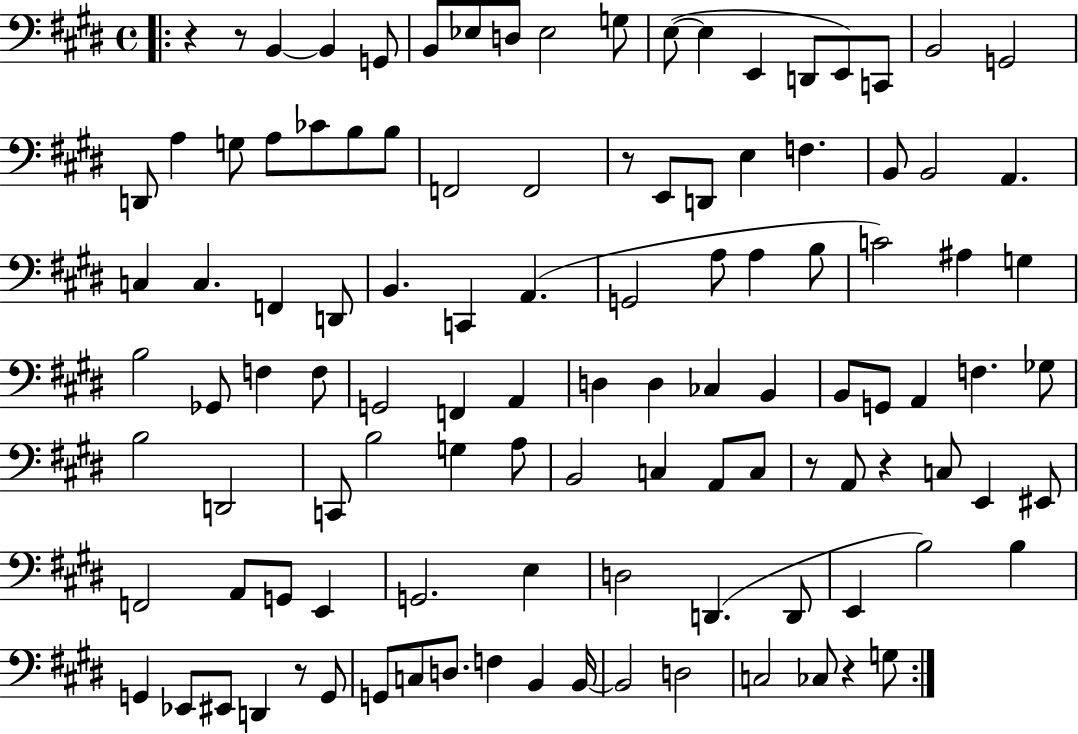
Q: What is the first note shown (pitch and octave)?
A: B2